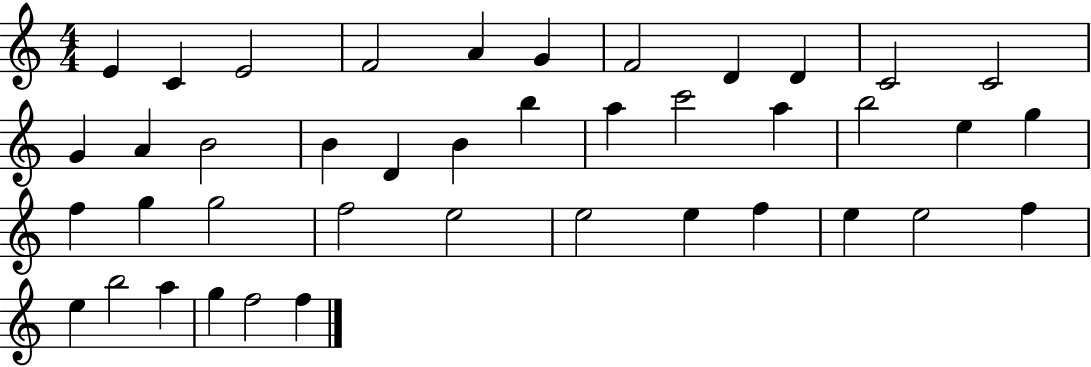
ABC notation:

X:1
T:
M:4/4
L:1/8
K:C
E2 C2 E4 | F4 A2 G2 | F4 D2 D2 | C4 C4 |
G2 A2 B4 | B2 D2 B2 b2 | a2 c'4 a2 | b4 e2 g2 |
f2 g2 g4 | f4 e4 | e4 e2 f2 | e2 e4 f2 |
e2 b4 a2 | g2 f4 f2 |]